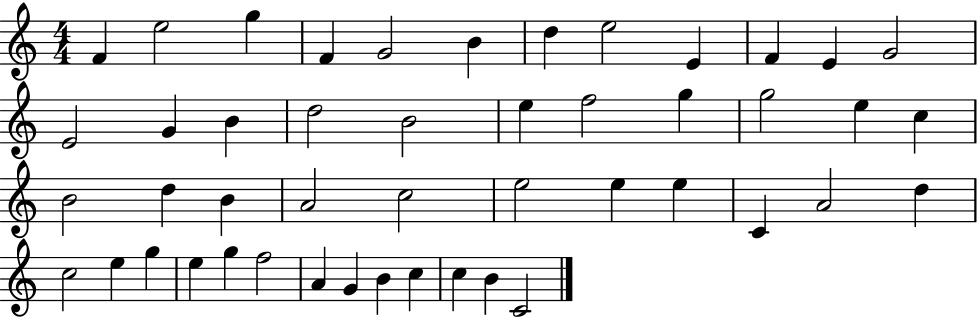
X:1
T:
M:4/4
L:1/8
K:C
F2 e4 g2 | F2 G4 B2 | d2 e4 E2 | F2 E2 G4 |
E4 G2 B2 | d4 B4 | e2 f4 g2 | g4 e2 c2 |
B4 d2 B2 | A4 c4 | e4 e2 e2 | C2 A4 d2 |
c4 e2 g2 | e2 g2 f4 | A2 G2 B2 c2 | c2 B2 C4 |]